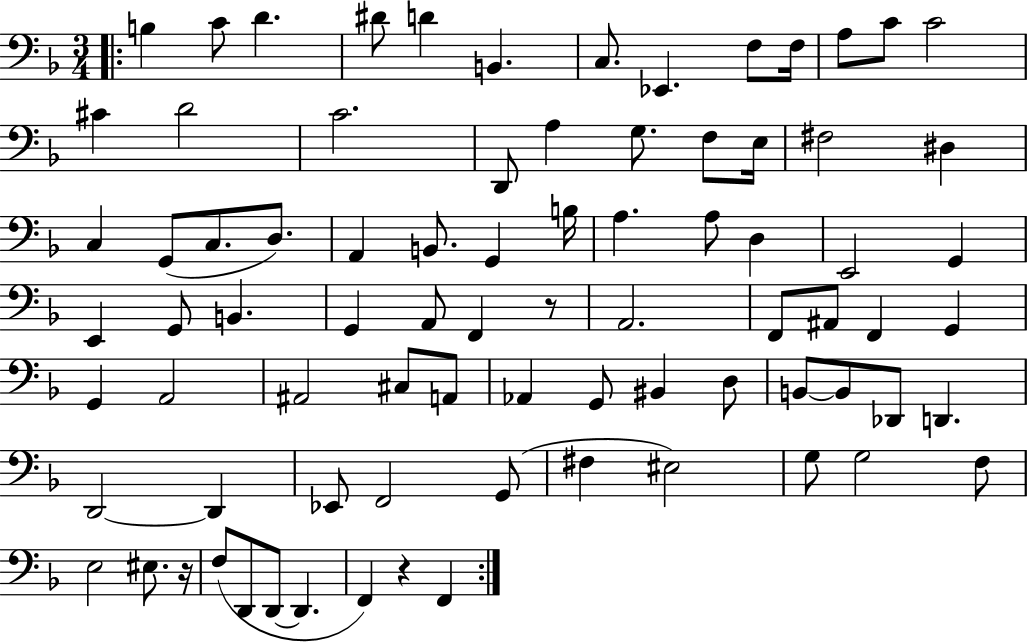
B3/q C4/e D4/q. D#4/e D4/q B2/q. C3/e. Eb2/q. F3/e F3/s A3/e C4/e C4/h C#4/q D4/h C4/h. D2/e A3/q G3/e. F3/e E3/s F#3/h D#3/q C3/q G2/e C3/e. D3/e. A2/q B2/e. G2/q B3/s A3/q. A3/e D3/q E2/h G2/q E2/q G2/e B2/q. G2/q A2/e F2/q R/e A2/h. F2/e A#2/e F2/q G2/q G2/q A2/h A#2/h C#3/e A2/e Ab2/q G2/e B#2/q D3/e B2/e B2/e Db2/e D2/q. D2/h D2/q Eb2/e F2/h G2/e F#3/q E#3/h G3/e G3/h F3/e E3/h E#3/e. R/s F3/e D2/e D2/e D2/q. F2/q R/q F2/q